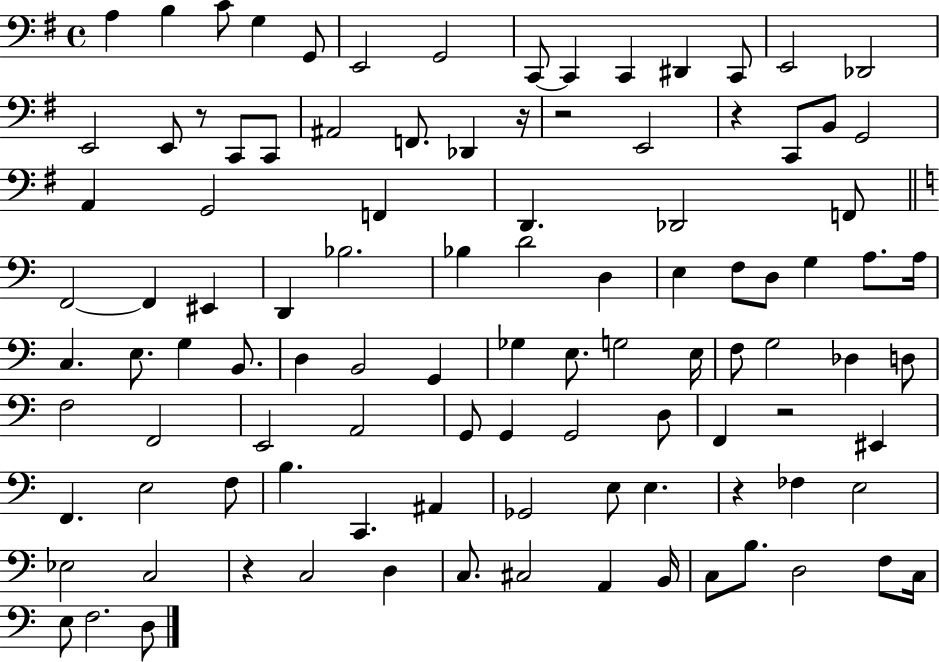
X:1
T:
M:C
L:1/8
K:G clef=bass
A,2 B,2 C G,2 G,, | E,,4 G,,4 | C,,- C,,2 C,,2 ^D,,2 C,, | E,,4 _D,,4 |
E,,4 E,, z C,, C,, | ^A,,4 =F,,3/2 _D,,2 z/2 | z4 E,,4 | z2 C,, B,, G,,4 |
A,,2 G,,4 =F,,2 | D,,3 _D,,4 =F,, ||
K:C clef=bass
F,,4- F,,2 ^E,,2 | D,,2 _B,6 | _B,2 D4 D,2 | E,2 F, D, G,2 A,3/2 A,/2 |
C,3 E,3/2 G,2 B,,3/2 | D,2 B,,4 G,,2 | _G,2 E,3/2 =G,4 E,/2 | F, G,4 _D,2 =D, |
F,4 F,,4 | E,,4 A,,4 | G,, G,,2 G,,4 D, | F,,2 z4 ^E,,2 |
F,,3 E,4 F, | B,3 C,,3 ^A,,2 | _G,,4 E, E,3 | z2 _F,2 E,4 |
_E,4 C,4 | z2 C,4 D,2 | C,3/2 ^C,4 A,,2 B,,/2 | C, B,3/2 D,4 F, C,/2 |
E, F,6 D, |]